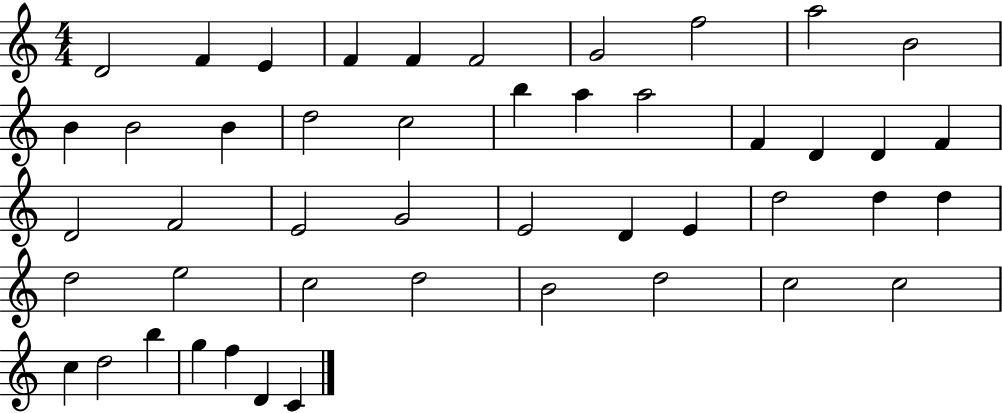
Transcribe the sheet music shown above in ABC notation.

X:1
T:
M:4/4
L:1/8
K:C
D4 F2 E2 | F2 F2 F4 | G4 f4 | a4 B4 |
B2 B4 B2 | d4 c4 | b2 a2 a4 | F2 D2 D2 F2 |
D4 F4 | E4 G4 | E4 D2 E2 | d4 d2 d2 |
d4 e4 | c4 d4 | B4 d4 | c4 c4 |
c2 d4 b2 | g2 f2 D2 C2 |]